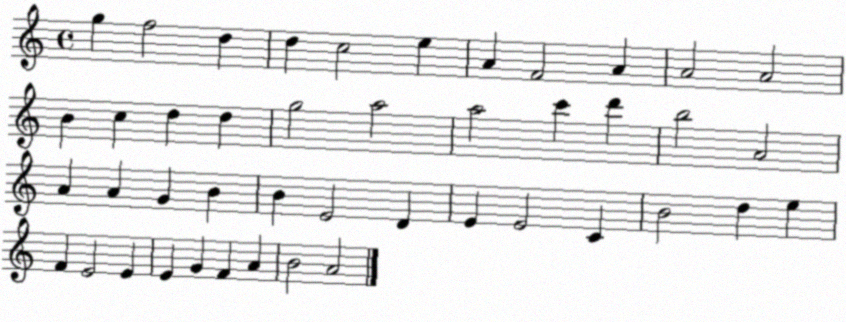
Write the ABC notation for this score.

X:1
T:
M:C
L:1/8
K:C
g2 f4 d2 | d2 c4 e2 | A2 F4 A2 | A4 A4 |
B2 c2 d2 d2 | g4 a4 | a4 c'2 d'2 | b4 A4 |
A2 A2 G2 B2 | B2 E4 D2 | E2 E4 C2 | B4 d2 e2 |
F2 E4 E2 | E2 G2 F2 A2 | B4 A4 |]